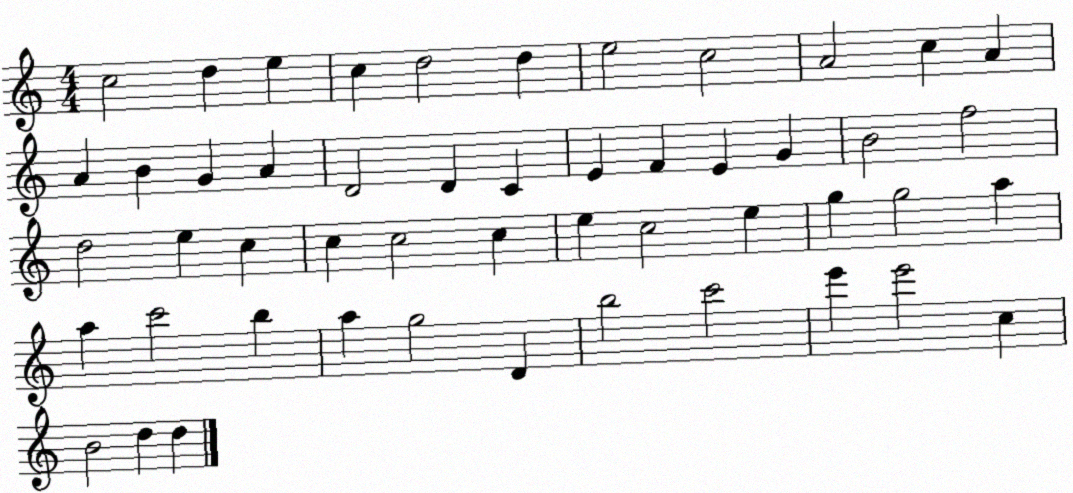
X:1
T:
M:4/4
L:1/8
K:C
c4 d2 e2 | c2 d4 d2 | e4 c4 | A4 c2 A2 |
A2 B2 G2 A2 | D4 D2 C2 | E2 F2 E2 G2 | B4 f4 |
d4 e2 c2 | c2 c4 c2 | e2 c4 e2 | g2 g4 a2 |
a2 c'4 b2 | a2 g4 D2 | b4 c'4 | e'2 e'4 c2 |
B4 d2 d2 |]